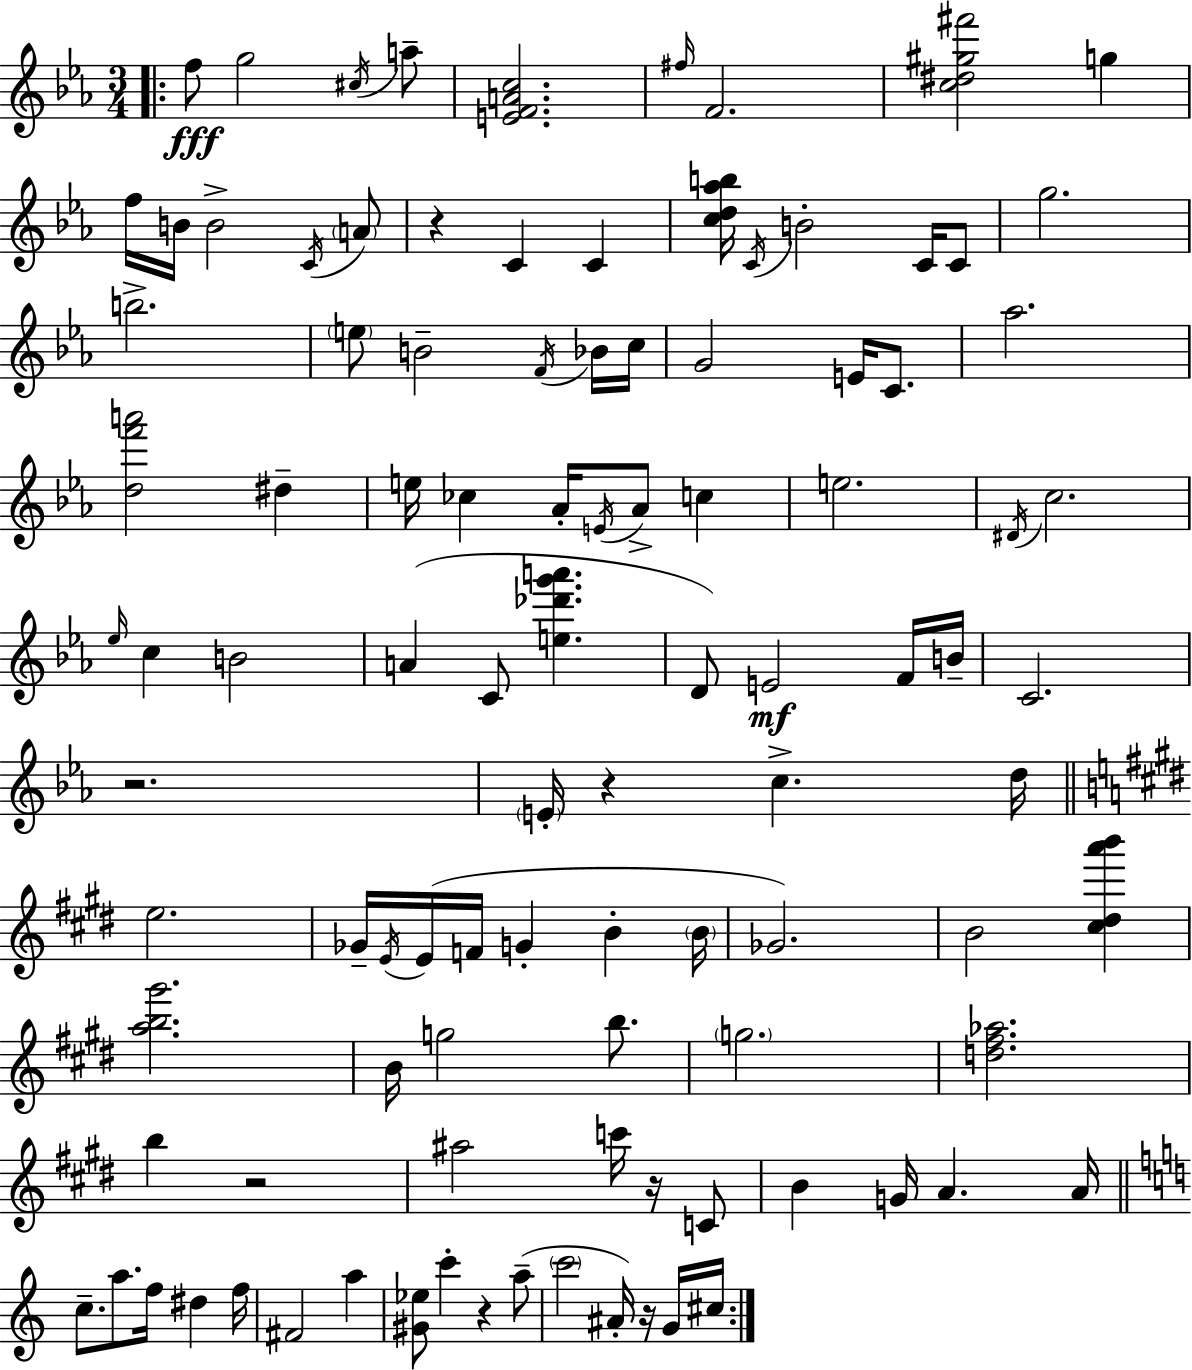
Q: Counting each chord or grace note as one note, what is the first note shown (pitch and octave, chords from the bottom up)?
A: F5